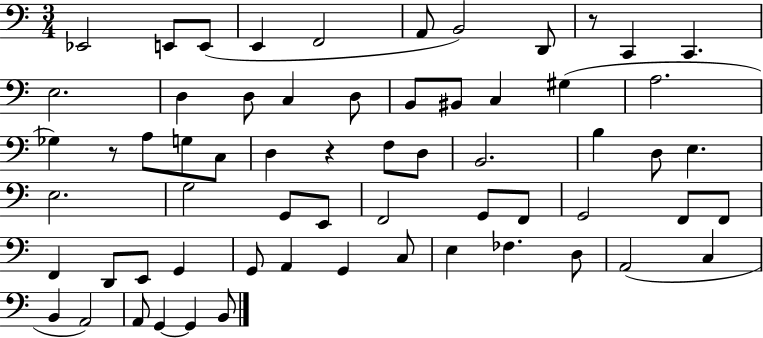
{
  \clef bass
  \numericTimeSignature
  \time 3/4
  \key c \major
  ees,2 e,8 e,8( | e,4 f,2 | a,8 b,2) d,8 | r8 c,4 c,4. | \break e2. | d4 d8 c4 d8 | b,8 bis,8 c4 gis4( | a2. | \break ges4) r8 a8 g8 c8 | d4 r4 f8 d8 | b,2. | b4 d8 e4. | \break e2. | g2 g,8 e,8 | f,2 g,8 f,8 | g,2 f,8 f,8 | \break f,4 d,8 e,8 g,4 | g,8 a,4 g,4 c8 | e4 fes4. d8 | a,2( c4 | \break b,4 a,2) | a,8 g,4~ g,4 b,8 | \bar "|."
}